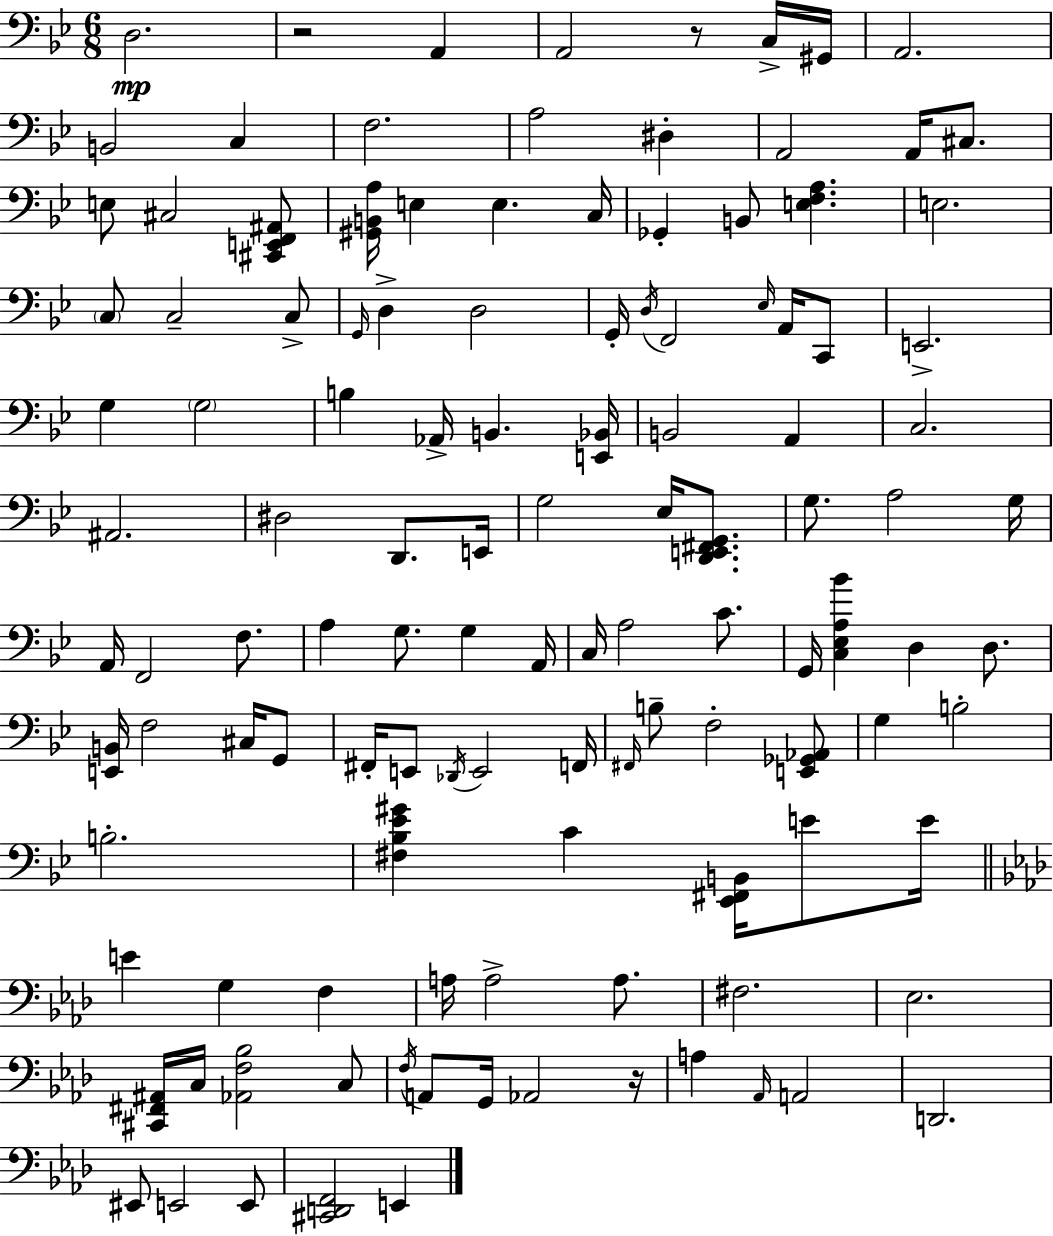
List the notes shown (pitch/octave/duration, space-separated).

D3/h. R/h A2/q A2/h R/e C3/s G#2/s A2/h. B2/h C3/q F3/h. A3/h D#3/q A2/h A2/s C#3/e. E3/e C#3/h [C#2,E2,F2,A#2]/e [G#2,B2,A3]/s E3/q E3/q. C3/s Gb2/q B2/e [E3,F3,A3]/q. E3/h. C3/e C3/h C3/e {G2/s} D3/q D3/h G2/s {D3/s} F2/h {Eb3/s} A2/s C2/e E2/h. G3/q G3/h B3/q Ab2/s B2/q. [E2,Bb2]/s B2/h A2/q C3/h. A#2/h. D#3/h D2/e. E2/s G3/h Eb3/s [D2,E2,F#2,G2]/e. G3/e. A3/h G3/s A2/s F2/h F3/e. A3/q G3/e. G3/q A2/s C3/s A3/h C4/e. G2/s [C3,Eb3,A3,Bb4]/q D3/q D3/e. [E2,B2]/s F3/h C#3/s G2/e F#2/s E2/e {Db2/s} E2/h F2/s {F#2/s} B3/e F3/h [E2,Gb2,Ab2]/e G3/q B3/h B3/h. [F#3,Bb3,Eb4,G#4]/q C4/q [Eb2,F#2,B2]/s E4/e E4/s E4/q G3/q F3/q A3/s A3/h A3/e. F#3/h. Eb3/h. [C#2,F#2,A#2]/s C3/s [Ab2,F3,Bb3]/h C3/e {F3/s} A2/e G2/s Ab2/h R/s A3/q {Ab2/s} A2/h D2/h. E#2/e E2/h E2/e [C#2,D2,F2]/h E2/q